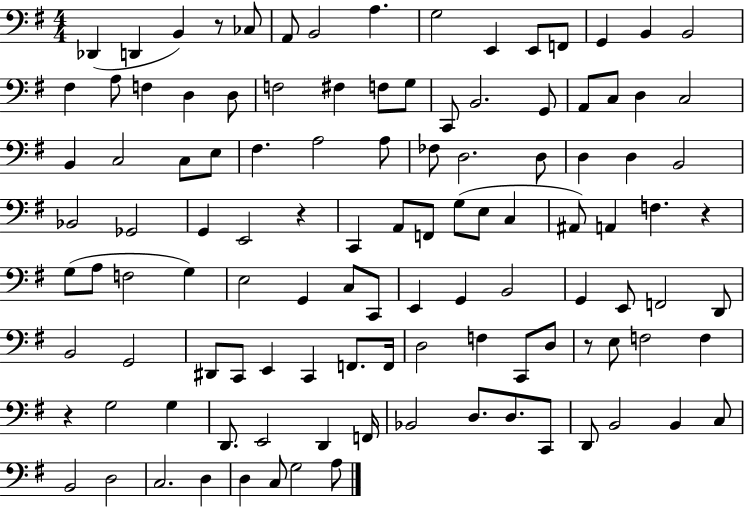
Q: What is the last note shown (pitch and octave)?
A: A3